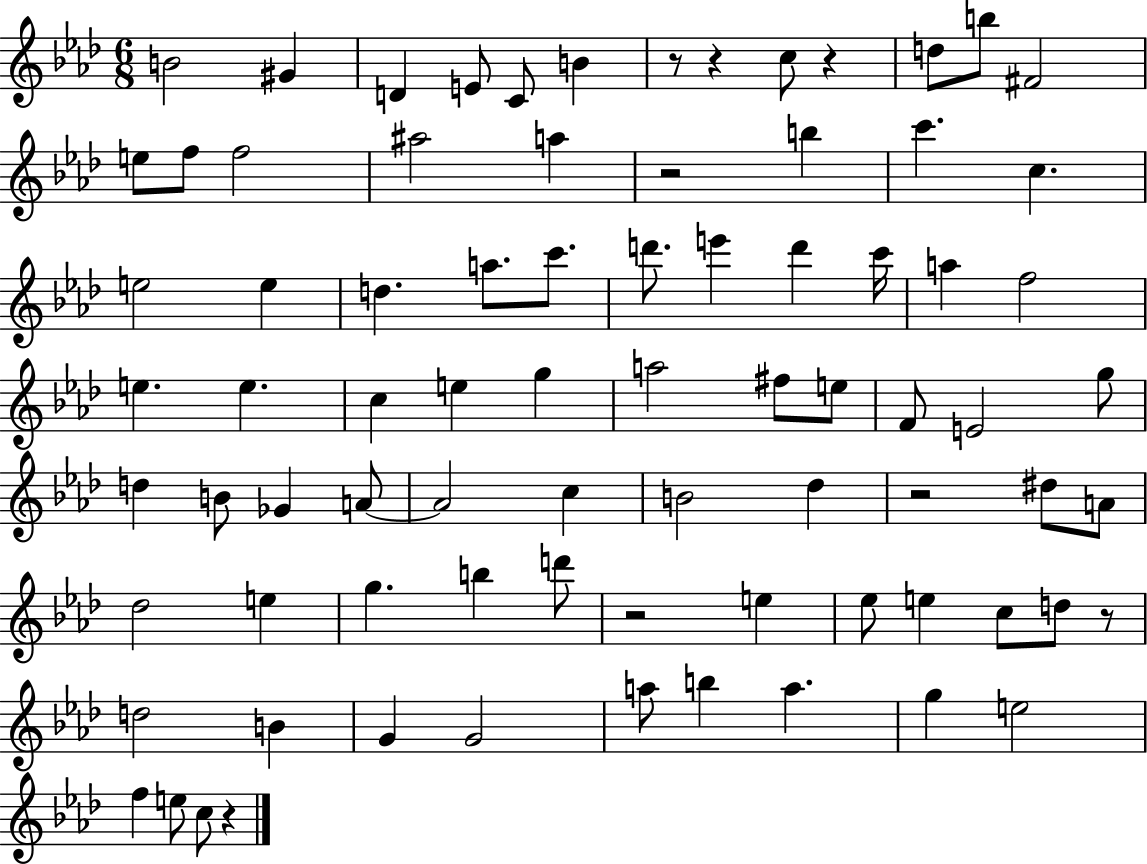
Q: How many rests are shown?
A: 8